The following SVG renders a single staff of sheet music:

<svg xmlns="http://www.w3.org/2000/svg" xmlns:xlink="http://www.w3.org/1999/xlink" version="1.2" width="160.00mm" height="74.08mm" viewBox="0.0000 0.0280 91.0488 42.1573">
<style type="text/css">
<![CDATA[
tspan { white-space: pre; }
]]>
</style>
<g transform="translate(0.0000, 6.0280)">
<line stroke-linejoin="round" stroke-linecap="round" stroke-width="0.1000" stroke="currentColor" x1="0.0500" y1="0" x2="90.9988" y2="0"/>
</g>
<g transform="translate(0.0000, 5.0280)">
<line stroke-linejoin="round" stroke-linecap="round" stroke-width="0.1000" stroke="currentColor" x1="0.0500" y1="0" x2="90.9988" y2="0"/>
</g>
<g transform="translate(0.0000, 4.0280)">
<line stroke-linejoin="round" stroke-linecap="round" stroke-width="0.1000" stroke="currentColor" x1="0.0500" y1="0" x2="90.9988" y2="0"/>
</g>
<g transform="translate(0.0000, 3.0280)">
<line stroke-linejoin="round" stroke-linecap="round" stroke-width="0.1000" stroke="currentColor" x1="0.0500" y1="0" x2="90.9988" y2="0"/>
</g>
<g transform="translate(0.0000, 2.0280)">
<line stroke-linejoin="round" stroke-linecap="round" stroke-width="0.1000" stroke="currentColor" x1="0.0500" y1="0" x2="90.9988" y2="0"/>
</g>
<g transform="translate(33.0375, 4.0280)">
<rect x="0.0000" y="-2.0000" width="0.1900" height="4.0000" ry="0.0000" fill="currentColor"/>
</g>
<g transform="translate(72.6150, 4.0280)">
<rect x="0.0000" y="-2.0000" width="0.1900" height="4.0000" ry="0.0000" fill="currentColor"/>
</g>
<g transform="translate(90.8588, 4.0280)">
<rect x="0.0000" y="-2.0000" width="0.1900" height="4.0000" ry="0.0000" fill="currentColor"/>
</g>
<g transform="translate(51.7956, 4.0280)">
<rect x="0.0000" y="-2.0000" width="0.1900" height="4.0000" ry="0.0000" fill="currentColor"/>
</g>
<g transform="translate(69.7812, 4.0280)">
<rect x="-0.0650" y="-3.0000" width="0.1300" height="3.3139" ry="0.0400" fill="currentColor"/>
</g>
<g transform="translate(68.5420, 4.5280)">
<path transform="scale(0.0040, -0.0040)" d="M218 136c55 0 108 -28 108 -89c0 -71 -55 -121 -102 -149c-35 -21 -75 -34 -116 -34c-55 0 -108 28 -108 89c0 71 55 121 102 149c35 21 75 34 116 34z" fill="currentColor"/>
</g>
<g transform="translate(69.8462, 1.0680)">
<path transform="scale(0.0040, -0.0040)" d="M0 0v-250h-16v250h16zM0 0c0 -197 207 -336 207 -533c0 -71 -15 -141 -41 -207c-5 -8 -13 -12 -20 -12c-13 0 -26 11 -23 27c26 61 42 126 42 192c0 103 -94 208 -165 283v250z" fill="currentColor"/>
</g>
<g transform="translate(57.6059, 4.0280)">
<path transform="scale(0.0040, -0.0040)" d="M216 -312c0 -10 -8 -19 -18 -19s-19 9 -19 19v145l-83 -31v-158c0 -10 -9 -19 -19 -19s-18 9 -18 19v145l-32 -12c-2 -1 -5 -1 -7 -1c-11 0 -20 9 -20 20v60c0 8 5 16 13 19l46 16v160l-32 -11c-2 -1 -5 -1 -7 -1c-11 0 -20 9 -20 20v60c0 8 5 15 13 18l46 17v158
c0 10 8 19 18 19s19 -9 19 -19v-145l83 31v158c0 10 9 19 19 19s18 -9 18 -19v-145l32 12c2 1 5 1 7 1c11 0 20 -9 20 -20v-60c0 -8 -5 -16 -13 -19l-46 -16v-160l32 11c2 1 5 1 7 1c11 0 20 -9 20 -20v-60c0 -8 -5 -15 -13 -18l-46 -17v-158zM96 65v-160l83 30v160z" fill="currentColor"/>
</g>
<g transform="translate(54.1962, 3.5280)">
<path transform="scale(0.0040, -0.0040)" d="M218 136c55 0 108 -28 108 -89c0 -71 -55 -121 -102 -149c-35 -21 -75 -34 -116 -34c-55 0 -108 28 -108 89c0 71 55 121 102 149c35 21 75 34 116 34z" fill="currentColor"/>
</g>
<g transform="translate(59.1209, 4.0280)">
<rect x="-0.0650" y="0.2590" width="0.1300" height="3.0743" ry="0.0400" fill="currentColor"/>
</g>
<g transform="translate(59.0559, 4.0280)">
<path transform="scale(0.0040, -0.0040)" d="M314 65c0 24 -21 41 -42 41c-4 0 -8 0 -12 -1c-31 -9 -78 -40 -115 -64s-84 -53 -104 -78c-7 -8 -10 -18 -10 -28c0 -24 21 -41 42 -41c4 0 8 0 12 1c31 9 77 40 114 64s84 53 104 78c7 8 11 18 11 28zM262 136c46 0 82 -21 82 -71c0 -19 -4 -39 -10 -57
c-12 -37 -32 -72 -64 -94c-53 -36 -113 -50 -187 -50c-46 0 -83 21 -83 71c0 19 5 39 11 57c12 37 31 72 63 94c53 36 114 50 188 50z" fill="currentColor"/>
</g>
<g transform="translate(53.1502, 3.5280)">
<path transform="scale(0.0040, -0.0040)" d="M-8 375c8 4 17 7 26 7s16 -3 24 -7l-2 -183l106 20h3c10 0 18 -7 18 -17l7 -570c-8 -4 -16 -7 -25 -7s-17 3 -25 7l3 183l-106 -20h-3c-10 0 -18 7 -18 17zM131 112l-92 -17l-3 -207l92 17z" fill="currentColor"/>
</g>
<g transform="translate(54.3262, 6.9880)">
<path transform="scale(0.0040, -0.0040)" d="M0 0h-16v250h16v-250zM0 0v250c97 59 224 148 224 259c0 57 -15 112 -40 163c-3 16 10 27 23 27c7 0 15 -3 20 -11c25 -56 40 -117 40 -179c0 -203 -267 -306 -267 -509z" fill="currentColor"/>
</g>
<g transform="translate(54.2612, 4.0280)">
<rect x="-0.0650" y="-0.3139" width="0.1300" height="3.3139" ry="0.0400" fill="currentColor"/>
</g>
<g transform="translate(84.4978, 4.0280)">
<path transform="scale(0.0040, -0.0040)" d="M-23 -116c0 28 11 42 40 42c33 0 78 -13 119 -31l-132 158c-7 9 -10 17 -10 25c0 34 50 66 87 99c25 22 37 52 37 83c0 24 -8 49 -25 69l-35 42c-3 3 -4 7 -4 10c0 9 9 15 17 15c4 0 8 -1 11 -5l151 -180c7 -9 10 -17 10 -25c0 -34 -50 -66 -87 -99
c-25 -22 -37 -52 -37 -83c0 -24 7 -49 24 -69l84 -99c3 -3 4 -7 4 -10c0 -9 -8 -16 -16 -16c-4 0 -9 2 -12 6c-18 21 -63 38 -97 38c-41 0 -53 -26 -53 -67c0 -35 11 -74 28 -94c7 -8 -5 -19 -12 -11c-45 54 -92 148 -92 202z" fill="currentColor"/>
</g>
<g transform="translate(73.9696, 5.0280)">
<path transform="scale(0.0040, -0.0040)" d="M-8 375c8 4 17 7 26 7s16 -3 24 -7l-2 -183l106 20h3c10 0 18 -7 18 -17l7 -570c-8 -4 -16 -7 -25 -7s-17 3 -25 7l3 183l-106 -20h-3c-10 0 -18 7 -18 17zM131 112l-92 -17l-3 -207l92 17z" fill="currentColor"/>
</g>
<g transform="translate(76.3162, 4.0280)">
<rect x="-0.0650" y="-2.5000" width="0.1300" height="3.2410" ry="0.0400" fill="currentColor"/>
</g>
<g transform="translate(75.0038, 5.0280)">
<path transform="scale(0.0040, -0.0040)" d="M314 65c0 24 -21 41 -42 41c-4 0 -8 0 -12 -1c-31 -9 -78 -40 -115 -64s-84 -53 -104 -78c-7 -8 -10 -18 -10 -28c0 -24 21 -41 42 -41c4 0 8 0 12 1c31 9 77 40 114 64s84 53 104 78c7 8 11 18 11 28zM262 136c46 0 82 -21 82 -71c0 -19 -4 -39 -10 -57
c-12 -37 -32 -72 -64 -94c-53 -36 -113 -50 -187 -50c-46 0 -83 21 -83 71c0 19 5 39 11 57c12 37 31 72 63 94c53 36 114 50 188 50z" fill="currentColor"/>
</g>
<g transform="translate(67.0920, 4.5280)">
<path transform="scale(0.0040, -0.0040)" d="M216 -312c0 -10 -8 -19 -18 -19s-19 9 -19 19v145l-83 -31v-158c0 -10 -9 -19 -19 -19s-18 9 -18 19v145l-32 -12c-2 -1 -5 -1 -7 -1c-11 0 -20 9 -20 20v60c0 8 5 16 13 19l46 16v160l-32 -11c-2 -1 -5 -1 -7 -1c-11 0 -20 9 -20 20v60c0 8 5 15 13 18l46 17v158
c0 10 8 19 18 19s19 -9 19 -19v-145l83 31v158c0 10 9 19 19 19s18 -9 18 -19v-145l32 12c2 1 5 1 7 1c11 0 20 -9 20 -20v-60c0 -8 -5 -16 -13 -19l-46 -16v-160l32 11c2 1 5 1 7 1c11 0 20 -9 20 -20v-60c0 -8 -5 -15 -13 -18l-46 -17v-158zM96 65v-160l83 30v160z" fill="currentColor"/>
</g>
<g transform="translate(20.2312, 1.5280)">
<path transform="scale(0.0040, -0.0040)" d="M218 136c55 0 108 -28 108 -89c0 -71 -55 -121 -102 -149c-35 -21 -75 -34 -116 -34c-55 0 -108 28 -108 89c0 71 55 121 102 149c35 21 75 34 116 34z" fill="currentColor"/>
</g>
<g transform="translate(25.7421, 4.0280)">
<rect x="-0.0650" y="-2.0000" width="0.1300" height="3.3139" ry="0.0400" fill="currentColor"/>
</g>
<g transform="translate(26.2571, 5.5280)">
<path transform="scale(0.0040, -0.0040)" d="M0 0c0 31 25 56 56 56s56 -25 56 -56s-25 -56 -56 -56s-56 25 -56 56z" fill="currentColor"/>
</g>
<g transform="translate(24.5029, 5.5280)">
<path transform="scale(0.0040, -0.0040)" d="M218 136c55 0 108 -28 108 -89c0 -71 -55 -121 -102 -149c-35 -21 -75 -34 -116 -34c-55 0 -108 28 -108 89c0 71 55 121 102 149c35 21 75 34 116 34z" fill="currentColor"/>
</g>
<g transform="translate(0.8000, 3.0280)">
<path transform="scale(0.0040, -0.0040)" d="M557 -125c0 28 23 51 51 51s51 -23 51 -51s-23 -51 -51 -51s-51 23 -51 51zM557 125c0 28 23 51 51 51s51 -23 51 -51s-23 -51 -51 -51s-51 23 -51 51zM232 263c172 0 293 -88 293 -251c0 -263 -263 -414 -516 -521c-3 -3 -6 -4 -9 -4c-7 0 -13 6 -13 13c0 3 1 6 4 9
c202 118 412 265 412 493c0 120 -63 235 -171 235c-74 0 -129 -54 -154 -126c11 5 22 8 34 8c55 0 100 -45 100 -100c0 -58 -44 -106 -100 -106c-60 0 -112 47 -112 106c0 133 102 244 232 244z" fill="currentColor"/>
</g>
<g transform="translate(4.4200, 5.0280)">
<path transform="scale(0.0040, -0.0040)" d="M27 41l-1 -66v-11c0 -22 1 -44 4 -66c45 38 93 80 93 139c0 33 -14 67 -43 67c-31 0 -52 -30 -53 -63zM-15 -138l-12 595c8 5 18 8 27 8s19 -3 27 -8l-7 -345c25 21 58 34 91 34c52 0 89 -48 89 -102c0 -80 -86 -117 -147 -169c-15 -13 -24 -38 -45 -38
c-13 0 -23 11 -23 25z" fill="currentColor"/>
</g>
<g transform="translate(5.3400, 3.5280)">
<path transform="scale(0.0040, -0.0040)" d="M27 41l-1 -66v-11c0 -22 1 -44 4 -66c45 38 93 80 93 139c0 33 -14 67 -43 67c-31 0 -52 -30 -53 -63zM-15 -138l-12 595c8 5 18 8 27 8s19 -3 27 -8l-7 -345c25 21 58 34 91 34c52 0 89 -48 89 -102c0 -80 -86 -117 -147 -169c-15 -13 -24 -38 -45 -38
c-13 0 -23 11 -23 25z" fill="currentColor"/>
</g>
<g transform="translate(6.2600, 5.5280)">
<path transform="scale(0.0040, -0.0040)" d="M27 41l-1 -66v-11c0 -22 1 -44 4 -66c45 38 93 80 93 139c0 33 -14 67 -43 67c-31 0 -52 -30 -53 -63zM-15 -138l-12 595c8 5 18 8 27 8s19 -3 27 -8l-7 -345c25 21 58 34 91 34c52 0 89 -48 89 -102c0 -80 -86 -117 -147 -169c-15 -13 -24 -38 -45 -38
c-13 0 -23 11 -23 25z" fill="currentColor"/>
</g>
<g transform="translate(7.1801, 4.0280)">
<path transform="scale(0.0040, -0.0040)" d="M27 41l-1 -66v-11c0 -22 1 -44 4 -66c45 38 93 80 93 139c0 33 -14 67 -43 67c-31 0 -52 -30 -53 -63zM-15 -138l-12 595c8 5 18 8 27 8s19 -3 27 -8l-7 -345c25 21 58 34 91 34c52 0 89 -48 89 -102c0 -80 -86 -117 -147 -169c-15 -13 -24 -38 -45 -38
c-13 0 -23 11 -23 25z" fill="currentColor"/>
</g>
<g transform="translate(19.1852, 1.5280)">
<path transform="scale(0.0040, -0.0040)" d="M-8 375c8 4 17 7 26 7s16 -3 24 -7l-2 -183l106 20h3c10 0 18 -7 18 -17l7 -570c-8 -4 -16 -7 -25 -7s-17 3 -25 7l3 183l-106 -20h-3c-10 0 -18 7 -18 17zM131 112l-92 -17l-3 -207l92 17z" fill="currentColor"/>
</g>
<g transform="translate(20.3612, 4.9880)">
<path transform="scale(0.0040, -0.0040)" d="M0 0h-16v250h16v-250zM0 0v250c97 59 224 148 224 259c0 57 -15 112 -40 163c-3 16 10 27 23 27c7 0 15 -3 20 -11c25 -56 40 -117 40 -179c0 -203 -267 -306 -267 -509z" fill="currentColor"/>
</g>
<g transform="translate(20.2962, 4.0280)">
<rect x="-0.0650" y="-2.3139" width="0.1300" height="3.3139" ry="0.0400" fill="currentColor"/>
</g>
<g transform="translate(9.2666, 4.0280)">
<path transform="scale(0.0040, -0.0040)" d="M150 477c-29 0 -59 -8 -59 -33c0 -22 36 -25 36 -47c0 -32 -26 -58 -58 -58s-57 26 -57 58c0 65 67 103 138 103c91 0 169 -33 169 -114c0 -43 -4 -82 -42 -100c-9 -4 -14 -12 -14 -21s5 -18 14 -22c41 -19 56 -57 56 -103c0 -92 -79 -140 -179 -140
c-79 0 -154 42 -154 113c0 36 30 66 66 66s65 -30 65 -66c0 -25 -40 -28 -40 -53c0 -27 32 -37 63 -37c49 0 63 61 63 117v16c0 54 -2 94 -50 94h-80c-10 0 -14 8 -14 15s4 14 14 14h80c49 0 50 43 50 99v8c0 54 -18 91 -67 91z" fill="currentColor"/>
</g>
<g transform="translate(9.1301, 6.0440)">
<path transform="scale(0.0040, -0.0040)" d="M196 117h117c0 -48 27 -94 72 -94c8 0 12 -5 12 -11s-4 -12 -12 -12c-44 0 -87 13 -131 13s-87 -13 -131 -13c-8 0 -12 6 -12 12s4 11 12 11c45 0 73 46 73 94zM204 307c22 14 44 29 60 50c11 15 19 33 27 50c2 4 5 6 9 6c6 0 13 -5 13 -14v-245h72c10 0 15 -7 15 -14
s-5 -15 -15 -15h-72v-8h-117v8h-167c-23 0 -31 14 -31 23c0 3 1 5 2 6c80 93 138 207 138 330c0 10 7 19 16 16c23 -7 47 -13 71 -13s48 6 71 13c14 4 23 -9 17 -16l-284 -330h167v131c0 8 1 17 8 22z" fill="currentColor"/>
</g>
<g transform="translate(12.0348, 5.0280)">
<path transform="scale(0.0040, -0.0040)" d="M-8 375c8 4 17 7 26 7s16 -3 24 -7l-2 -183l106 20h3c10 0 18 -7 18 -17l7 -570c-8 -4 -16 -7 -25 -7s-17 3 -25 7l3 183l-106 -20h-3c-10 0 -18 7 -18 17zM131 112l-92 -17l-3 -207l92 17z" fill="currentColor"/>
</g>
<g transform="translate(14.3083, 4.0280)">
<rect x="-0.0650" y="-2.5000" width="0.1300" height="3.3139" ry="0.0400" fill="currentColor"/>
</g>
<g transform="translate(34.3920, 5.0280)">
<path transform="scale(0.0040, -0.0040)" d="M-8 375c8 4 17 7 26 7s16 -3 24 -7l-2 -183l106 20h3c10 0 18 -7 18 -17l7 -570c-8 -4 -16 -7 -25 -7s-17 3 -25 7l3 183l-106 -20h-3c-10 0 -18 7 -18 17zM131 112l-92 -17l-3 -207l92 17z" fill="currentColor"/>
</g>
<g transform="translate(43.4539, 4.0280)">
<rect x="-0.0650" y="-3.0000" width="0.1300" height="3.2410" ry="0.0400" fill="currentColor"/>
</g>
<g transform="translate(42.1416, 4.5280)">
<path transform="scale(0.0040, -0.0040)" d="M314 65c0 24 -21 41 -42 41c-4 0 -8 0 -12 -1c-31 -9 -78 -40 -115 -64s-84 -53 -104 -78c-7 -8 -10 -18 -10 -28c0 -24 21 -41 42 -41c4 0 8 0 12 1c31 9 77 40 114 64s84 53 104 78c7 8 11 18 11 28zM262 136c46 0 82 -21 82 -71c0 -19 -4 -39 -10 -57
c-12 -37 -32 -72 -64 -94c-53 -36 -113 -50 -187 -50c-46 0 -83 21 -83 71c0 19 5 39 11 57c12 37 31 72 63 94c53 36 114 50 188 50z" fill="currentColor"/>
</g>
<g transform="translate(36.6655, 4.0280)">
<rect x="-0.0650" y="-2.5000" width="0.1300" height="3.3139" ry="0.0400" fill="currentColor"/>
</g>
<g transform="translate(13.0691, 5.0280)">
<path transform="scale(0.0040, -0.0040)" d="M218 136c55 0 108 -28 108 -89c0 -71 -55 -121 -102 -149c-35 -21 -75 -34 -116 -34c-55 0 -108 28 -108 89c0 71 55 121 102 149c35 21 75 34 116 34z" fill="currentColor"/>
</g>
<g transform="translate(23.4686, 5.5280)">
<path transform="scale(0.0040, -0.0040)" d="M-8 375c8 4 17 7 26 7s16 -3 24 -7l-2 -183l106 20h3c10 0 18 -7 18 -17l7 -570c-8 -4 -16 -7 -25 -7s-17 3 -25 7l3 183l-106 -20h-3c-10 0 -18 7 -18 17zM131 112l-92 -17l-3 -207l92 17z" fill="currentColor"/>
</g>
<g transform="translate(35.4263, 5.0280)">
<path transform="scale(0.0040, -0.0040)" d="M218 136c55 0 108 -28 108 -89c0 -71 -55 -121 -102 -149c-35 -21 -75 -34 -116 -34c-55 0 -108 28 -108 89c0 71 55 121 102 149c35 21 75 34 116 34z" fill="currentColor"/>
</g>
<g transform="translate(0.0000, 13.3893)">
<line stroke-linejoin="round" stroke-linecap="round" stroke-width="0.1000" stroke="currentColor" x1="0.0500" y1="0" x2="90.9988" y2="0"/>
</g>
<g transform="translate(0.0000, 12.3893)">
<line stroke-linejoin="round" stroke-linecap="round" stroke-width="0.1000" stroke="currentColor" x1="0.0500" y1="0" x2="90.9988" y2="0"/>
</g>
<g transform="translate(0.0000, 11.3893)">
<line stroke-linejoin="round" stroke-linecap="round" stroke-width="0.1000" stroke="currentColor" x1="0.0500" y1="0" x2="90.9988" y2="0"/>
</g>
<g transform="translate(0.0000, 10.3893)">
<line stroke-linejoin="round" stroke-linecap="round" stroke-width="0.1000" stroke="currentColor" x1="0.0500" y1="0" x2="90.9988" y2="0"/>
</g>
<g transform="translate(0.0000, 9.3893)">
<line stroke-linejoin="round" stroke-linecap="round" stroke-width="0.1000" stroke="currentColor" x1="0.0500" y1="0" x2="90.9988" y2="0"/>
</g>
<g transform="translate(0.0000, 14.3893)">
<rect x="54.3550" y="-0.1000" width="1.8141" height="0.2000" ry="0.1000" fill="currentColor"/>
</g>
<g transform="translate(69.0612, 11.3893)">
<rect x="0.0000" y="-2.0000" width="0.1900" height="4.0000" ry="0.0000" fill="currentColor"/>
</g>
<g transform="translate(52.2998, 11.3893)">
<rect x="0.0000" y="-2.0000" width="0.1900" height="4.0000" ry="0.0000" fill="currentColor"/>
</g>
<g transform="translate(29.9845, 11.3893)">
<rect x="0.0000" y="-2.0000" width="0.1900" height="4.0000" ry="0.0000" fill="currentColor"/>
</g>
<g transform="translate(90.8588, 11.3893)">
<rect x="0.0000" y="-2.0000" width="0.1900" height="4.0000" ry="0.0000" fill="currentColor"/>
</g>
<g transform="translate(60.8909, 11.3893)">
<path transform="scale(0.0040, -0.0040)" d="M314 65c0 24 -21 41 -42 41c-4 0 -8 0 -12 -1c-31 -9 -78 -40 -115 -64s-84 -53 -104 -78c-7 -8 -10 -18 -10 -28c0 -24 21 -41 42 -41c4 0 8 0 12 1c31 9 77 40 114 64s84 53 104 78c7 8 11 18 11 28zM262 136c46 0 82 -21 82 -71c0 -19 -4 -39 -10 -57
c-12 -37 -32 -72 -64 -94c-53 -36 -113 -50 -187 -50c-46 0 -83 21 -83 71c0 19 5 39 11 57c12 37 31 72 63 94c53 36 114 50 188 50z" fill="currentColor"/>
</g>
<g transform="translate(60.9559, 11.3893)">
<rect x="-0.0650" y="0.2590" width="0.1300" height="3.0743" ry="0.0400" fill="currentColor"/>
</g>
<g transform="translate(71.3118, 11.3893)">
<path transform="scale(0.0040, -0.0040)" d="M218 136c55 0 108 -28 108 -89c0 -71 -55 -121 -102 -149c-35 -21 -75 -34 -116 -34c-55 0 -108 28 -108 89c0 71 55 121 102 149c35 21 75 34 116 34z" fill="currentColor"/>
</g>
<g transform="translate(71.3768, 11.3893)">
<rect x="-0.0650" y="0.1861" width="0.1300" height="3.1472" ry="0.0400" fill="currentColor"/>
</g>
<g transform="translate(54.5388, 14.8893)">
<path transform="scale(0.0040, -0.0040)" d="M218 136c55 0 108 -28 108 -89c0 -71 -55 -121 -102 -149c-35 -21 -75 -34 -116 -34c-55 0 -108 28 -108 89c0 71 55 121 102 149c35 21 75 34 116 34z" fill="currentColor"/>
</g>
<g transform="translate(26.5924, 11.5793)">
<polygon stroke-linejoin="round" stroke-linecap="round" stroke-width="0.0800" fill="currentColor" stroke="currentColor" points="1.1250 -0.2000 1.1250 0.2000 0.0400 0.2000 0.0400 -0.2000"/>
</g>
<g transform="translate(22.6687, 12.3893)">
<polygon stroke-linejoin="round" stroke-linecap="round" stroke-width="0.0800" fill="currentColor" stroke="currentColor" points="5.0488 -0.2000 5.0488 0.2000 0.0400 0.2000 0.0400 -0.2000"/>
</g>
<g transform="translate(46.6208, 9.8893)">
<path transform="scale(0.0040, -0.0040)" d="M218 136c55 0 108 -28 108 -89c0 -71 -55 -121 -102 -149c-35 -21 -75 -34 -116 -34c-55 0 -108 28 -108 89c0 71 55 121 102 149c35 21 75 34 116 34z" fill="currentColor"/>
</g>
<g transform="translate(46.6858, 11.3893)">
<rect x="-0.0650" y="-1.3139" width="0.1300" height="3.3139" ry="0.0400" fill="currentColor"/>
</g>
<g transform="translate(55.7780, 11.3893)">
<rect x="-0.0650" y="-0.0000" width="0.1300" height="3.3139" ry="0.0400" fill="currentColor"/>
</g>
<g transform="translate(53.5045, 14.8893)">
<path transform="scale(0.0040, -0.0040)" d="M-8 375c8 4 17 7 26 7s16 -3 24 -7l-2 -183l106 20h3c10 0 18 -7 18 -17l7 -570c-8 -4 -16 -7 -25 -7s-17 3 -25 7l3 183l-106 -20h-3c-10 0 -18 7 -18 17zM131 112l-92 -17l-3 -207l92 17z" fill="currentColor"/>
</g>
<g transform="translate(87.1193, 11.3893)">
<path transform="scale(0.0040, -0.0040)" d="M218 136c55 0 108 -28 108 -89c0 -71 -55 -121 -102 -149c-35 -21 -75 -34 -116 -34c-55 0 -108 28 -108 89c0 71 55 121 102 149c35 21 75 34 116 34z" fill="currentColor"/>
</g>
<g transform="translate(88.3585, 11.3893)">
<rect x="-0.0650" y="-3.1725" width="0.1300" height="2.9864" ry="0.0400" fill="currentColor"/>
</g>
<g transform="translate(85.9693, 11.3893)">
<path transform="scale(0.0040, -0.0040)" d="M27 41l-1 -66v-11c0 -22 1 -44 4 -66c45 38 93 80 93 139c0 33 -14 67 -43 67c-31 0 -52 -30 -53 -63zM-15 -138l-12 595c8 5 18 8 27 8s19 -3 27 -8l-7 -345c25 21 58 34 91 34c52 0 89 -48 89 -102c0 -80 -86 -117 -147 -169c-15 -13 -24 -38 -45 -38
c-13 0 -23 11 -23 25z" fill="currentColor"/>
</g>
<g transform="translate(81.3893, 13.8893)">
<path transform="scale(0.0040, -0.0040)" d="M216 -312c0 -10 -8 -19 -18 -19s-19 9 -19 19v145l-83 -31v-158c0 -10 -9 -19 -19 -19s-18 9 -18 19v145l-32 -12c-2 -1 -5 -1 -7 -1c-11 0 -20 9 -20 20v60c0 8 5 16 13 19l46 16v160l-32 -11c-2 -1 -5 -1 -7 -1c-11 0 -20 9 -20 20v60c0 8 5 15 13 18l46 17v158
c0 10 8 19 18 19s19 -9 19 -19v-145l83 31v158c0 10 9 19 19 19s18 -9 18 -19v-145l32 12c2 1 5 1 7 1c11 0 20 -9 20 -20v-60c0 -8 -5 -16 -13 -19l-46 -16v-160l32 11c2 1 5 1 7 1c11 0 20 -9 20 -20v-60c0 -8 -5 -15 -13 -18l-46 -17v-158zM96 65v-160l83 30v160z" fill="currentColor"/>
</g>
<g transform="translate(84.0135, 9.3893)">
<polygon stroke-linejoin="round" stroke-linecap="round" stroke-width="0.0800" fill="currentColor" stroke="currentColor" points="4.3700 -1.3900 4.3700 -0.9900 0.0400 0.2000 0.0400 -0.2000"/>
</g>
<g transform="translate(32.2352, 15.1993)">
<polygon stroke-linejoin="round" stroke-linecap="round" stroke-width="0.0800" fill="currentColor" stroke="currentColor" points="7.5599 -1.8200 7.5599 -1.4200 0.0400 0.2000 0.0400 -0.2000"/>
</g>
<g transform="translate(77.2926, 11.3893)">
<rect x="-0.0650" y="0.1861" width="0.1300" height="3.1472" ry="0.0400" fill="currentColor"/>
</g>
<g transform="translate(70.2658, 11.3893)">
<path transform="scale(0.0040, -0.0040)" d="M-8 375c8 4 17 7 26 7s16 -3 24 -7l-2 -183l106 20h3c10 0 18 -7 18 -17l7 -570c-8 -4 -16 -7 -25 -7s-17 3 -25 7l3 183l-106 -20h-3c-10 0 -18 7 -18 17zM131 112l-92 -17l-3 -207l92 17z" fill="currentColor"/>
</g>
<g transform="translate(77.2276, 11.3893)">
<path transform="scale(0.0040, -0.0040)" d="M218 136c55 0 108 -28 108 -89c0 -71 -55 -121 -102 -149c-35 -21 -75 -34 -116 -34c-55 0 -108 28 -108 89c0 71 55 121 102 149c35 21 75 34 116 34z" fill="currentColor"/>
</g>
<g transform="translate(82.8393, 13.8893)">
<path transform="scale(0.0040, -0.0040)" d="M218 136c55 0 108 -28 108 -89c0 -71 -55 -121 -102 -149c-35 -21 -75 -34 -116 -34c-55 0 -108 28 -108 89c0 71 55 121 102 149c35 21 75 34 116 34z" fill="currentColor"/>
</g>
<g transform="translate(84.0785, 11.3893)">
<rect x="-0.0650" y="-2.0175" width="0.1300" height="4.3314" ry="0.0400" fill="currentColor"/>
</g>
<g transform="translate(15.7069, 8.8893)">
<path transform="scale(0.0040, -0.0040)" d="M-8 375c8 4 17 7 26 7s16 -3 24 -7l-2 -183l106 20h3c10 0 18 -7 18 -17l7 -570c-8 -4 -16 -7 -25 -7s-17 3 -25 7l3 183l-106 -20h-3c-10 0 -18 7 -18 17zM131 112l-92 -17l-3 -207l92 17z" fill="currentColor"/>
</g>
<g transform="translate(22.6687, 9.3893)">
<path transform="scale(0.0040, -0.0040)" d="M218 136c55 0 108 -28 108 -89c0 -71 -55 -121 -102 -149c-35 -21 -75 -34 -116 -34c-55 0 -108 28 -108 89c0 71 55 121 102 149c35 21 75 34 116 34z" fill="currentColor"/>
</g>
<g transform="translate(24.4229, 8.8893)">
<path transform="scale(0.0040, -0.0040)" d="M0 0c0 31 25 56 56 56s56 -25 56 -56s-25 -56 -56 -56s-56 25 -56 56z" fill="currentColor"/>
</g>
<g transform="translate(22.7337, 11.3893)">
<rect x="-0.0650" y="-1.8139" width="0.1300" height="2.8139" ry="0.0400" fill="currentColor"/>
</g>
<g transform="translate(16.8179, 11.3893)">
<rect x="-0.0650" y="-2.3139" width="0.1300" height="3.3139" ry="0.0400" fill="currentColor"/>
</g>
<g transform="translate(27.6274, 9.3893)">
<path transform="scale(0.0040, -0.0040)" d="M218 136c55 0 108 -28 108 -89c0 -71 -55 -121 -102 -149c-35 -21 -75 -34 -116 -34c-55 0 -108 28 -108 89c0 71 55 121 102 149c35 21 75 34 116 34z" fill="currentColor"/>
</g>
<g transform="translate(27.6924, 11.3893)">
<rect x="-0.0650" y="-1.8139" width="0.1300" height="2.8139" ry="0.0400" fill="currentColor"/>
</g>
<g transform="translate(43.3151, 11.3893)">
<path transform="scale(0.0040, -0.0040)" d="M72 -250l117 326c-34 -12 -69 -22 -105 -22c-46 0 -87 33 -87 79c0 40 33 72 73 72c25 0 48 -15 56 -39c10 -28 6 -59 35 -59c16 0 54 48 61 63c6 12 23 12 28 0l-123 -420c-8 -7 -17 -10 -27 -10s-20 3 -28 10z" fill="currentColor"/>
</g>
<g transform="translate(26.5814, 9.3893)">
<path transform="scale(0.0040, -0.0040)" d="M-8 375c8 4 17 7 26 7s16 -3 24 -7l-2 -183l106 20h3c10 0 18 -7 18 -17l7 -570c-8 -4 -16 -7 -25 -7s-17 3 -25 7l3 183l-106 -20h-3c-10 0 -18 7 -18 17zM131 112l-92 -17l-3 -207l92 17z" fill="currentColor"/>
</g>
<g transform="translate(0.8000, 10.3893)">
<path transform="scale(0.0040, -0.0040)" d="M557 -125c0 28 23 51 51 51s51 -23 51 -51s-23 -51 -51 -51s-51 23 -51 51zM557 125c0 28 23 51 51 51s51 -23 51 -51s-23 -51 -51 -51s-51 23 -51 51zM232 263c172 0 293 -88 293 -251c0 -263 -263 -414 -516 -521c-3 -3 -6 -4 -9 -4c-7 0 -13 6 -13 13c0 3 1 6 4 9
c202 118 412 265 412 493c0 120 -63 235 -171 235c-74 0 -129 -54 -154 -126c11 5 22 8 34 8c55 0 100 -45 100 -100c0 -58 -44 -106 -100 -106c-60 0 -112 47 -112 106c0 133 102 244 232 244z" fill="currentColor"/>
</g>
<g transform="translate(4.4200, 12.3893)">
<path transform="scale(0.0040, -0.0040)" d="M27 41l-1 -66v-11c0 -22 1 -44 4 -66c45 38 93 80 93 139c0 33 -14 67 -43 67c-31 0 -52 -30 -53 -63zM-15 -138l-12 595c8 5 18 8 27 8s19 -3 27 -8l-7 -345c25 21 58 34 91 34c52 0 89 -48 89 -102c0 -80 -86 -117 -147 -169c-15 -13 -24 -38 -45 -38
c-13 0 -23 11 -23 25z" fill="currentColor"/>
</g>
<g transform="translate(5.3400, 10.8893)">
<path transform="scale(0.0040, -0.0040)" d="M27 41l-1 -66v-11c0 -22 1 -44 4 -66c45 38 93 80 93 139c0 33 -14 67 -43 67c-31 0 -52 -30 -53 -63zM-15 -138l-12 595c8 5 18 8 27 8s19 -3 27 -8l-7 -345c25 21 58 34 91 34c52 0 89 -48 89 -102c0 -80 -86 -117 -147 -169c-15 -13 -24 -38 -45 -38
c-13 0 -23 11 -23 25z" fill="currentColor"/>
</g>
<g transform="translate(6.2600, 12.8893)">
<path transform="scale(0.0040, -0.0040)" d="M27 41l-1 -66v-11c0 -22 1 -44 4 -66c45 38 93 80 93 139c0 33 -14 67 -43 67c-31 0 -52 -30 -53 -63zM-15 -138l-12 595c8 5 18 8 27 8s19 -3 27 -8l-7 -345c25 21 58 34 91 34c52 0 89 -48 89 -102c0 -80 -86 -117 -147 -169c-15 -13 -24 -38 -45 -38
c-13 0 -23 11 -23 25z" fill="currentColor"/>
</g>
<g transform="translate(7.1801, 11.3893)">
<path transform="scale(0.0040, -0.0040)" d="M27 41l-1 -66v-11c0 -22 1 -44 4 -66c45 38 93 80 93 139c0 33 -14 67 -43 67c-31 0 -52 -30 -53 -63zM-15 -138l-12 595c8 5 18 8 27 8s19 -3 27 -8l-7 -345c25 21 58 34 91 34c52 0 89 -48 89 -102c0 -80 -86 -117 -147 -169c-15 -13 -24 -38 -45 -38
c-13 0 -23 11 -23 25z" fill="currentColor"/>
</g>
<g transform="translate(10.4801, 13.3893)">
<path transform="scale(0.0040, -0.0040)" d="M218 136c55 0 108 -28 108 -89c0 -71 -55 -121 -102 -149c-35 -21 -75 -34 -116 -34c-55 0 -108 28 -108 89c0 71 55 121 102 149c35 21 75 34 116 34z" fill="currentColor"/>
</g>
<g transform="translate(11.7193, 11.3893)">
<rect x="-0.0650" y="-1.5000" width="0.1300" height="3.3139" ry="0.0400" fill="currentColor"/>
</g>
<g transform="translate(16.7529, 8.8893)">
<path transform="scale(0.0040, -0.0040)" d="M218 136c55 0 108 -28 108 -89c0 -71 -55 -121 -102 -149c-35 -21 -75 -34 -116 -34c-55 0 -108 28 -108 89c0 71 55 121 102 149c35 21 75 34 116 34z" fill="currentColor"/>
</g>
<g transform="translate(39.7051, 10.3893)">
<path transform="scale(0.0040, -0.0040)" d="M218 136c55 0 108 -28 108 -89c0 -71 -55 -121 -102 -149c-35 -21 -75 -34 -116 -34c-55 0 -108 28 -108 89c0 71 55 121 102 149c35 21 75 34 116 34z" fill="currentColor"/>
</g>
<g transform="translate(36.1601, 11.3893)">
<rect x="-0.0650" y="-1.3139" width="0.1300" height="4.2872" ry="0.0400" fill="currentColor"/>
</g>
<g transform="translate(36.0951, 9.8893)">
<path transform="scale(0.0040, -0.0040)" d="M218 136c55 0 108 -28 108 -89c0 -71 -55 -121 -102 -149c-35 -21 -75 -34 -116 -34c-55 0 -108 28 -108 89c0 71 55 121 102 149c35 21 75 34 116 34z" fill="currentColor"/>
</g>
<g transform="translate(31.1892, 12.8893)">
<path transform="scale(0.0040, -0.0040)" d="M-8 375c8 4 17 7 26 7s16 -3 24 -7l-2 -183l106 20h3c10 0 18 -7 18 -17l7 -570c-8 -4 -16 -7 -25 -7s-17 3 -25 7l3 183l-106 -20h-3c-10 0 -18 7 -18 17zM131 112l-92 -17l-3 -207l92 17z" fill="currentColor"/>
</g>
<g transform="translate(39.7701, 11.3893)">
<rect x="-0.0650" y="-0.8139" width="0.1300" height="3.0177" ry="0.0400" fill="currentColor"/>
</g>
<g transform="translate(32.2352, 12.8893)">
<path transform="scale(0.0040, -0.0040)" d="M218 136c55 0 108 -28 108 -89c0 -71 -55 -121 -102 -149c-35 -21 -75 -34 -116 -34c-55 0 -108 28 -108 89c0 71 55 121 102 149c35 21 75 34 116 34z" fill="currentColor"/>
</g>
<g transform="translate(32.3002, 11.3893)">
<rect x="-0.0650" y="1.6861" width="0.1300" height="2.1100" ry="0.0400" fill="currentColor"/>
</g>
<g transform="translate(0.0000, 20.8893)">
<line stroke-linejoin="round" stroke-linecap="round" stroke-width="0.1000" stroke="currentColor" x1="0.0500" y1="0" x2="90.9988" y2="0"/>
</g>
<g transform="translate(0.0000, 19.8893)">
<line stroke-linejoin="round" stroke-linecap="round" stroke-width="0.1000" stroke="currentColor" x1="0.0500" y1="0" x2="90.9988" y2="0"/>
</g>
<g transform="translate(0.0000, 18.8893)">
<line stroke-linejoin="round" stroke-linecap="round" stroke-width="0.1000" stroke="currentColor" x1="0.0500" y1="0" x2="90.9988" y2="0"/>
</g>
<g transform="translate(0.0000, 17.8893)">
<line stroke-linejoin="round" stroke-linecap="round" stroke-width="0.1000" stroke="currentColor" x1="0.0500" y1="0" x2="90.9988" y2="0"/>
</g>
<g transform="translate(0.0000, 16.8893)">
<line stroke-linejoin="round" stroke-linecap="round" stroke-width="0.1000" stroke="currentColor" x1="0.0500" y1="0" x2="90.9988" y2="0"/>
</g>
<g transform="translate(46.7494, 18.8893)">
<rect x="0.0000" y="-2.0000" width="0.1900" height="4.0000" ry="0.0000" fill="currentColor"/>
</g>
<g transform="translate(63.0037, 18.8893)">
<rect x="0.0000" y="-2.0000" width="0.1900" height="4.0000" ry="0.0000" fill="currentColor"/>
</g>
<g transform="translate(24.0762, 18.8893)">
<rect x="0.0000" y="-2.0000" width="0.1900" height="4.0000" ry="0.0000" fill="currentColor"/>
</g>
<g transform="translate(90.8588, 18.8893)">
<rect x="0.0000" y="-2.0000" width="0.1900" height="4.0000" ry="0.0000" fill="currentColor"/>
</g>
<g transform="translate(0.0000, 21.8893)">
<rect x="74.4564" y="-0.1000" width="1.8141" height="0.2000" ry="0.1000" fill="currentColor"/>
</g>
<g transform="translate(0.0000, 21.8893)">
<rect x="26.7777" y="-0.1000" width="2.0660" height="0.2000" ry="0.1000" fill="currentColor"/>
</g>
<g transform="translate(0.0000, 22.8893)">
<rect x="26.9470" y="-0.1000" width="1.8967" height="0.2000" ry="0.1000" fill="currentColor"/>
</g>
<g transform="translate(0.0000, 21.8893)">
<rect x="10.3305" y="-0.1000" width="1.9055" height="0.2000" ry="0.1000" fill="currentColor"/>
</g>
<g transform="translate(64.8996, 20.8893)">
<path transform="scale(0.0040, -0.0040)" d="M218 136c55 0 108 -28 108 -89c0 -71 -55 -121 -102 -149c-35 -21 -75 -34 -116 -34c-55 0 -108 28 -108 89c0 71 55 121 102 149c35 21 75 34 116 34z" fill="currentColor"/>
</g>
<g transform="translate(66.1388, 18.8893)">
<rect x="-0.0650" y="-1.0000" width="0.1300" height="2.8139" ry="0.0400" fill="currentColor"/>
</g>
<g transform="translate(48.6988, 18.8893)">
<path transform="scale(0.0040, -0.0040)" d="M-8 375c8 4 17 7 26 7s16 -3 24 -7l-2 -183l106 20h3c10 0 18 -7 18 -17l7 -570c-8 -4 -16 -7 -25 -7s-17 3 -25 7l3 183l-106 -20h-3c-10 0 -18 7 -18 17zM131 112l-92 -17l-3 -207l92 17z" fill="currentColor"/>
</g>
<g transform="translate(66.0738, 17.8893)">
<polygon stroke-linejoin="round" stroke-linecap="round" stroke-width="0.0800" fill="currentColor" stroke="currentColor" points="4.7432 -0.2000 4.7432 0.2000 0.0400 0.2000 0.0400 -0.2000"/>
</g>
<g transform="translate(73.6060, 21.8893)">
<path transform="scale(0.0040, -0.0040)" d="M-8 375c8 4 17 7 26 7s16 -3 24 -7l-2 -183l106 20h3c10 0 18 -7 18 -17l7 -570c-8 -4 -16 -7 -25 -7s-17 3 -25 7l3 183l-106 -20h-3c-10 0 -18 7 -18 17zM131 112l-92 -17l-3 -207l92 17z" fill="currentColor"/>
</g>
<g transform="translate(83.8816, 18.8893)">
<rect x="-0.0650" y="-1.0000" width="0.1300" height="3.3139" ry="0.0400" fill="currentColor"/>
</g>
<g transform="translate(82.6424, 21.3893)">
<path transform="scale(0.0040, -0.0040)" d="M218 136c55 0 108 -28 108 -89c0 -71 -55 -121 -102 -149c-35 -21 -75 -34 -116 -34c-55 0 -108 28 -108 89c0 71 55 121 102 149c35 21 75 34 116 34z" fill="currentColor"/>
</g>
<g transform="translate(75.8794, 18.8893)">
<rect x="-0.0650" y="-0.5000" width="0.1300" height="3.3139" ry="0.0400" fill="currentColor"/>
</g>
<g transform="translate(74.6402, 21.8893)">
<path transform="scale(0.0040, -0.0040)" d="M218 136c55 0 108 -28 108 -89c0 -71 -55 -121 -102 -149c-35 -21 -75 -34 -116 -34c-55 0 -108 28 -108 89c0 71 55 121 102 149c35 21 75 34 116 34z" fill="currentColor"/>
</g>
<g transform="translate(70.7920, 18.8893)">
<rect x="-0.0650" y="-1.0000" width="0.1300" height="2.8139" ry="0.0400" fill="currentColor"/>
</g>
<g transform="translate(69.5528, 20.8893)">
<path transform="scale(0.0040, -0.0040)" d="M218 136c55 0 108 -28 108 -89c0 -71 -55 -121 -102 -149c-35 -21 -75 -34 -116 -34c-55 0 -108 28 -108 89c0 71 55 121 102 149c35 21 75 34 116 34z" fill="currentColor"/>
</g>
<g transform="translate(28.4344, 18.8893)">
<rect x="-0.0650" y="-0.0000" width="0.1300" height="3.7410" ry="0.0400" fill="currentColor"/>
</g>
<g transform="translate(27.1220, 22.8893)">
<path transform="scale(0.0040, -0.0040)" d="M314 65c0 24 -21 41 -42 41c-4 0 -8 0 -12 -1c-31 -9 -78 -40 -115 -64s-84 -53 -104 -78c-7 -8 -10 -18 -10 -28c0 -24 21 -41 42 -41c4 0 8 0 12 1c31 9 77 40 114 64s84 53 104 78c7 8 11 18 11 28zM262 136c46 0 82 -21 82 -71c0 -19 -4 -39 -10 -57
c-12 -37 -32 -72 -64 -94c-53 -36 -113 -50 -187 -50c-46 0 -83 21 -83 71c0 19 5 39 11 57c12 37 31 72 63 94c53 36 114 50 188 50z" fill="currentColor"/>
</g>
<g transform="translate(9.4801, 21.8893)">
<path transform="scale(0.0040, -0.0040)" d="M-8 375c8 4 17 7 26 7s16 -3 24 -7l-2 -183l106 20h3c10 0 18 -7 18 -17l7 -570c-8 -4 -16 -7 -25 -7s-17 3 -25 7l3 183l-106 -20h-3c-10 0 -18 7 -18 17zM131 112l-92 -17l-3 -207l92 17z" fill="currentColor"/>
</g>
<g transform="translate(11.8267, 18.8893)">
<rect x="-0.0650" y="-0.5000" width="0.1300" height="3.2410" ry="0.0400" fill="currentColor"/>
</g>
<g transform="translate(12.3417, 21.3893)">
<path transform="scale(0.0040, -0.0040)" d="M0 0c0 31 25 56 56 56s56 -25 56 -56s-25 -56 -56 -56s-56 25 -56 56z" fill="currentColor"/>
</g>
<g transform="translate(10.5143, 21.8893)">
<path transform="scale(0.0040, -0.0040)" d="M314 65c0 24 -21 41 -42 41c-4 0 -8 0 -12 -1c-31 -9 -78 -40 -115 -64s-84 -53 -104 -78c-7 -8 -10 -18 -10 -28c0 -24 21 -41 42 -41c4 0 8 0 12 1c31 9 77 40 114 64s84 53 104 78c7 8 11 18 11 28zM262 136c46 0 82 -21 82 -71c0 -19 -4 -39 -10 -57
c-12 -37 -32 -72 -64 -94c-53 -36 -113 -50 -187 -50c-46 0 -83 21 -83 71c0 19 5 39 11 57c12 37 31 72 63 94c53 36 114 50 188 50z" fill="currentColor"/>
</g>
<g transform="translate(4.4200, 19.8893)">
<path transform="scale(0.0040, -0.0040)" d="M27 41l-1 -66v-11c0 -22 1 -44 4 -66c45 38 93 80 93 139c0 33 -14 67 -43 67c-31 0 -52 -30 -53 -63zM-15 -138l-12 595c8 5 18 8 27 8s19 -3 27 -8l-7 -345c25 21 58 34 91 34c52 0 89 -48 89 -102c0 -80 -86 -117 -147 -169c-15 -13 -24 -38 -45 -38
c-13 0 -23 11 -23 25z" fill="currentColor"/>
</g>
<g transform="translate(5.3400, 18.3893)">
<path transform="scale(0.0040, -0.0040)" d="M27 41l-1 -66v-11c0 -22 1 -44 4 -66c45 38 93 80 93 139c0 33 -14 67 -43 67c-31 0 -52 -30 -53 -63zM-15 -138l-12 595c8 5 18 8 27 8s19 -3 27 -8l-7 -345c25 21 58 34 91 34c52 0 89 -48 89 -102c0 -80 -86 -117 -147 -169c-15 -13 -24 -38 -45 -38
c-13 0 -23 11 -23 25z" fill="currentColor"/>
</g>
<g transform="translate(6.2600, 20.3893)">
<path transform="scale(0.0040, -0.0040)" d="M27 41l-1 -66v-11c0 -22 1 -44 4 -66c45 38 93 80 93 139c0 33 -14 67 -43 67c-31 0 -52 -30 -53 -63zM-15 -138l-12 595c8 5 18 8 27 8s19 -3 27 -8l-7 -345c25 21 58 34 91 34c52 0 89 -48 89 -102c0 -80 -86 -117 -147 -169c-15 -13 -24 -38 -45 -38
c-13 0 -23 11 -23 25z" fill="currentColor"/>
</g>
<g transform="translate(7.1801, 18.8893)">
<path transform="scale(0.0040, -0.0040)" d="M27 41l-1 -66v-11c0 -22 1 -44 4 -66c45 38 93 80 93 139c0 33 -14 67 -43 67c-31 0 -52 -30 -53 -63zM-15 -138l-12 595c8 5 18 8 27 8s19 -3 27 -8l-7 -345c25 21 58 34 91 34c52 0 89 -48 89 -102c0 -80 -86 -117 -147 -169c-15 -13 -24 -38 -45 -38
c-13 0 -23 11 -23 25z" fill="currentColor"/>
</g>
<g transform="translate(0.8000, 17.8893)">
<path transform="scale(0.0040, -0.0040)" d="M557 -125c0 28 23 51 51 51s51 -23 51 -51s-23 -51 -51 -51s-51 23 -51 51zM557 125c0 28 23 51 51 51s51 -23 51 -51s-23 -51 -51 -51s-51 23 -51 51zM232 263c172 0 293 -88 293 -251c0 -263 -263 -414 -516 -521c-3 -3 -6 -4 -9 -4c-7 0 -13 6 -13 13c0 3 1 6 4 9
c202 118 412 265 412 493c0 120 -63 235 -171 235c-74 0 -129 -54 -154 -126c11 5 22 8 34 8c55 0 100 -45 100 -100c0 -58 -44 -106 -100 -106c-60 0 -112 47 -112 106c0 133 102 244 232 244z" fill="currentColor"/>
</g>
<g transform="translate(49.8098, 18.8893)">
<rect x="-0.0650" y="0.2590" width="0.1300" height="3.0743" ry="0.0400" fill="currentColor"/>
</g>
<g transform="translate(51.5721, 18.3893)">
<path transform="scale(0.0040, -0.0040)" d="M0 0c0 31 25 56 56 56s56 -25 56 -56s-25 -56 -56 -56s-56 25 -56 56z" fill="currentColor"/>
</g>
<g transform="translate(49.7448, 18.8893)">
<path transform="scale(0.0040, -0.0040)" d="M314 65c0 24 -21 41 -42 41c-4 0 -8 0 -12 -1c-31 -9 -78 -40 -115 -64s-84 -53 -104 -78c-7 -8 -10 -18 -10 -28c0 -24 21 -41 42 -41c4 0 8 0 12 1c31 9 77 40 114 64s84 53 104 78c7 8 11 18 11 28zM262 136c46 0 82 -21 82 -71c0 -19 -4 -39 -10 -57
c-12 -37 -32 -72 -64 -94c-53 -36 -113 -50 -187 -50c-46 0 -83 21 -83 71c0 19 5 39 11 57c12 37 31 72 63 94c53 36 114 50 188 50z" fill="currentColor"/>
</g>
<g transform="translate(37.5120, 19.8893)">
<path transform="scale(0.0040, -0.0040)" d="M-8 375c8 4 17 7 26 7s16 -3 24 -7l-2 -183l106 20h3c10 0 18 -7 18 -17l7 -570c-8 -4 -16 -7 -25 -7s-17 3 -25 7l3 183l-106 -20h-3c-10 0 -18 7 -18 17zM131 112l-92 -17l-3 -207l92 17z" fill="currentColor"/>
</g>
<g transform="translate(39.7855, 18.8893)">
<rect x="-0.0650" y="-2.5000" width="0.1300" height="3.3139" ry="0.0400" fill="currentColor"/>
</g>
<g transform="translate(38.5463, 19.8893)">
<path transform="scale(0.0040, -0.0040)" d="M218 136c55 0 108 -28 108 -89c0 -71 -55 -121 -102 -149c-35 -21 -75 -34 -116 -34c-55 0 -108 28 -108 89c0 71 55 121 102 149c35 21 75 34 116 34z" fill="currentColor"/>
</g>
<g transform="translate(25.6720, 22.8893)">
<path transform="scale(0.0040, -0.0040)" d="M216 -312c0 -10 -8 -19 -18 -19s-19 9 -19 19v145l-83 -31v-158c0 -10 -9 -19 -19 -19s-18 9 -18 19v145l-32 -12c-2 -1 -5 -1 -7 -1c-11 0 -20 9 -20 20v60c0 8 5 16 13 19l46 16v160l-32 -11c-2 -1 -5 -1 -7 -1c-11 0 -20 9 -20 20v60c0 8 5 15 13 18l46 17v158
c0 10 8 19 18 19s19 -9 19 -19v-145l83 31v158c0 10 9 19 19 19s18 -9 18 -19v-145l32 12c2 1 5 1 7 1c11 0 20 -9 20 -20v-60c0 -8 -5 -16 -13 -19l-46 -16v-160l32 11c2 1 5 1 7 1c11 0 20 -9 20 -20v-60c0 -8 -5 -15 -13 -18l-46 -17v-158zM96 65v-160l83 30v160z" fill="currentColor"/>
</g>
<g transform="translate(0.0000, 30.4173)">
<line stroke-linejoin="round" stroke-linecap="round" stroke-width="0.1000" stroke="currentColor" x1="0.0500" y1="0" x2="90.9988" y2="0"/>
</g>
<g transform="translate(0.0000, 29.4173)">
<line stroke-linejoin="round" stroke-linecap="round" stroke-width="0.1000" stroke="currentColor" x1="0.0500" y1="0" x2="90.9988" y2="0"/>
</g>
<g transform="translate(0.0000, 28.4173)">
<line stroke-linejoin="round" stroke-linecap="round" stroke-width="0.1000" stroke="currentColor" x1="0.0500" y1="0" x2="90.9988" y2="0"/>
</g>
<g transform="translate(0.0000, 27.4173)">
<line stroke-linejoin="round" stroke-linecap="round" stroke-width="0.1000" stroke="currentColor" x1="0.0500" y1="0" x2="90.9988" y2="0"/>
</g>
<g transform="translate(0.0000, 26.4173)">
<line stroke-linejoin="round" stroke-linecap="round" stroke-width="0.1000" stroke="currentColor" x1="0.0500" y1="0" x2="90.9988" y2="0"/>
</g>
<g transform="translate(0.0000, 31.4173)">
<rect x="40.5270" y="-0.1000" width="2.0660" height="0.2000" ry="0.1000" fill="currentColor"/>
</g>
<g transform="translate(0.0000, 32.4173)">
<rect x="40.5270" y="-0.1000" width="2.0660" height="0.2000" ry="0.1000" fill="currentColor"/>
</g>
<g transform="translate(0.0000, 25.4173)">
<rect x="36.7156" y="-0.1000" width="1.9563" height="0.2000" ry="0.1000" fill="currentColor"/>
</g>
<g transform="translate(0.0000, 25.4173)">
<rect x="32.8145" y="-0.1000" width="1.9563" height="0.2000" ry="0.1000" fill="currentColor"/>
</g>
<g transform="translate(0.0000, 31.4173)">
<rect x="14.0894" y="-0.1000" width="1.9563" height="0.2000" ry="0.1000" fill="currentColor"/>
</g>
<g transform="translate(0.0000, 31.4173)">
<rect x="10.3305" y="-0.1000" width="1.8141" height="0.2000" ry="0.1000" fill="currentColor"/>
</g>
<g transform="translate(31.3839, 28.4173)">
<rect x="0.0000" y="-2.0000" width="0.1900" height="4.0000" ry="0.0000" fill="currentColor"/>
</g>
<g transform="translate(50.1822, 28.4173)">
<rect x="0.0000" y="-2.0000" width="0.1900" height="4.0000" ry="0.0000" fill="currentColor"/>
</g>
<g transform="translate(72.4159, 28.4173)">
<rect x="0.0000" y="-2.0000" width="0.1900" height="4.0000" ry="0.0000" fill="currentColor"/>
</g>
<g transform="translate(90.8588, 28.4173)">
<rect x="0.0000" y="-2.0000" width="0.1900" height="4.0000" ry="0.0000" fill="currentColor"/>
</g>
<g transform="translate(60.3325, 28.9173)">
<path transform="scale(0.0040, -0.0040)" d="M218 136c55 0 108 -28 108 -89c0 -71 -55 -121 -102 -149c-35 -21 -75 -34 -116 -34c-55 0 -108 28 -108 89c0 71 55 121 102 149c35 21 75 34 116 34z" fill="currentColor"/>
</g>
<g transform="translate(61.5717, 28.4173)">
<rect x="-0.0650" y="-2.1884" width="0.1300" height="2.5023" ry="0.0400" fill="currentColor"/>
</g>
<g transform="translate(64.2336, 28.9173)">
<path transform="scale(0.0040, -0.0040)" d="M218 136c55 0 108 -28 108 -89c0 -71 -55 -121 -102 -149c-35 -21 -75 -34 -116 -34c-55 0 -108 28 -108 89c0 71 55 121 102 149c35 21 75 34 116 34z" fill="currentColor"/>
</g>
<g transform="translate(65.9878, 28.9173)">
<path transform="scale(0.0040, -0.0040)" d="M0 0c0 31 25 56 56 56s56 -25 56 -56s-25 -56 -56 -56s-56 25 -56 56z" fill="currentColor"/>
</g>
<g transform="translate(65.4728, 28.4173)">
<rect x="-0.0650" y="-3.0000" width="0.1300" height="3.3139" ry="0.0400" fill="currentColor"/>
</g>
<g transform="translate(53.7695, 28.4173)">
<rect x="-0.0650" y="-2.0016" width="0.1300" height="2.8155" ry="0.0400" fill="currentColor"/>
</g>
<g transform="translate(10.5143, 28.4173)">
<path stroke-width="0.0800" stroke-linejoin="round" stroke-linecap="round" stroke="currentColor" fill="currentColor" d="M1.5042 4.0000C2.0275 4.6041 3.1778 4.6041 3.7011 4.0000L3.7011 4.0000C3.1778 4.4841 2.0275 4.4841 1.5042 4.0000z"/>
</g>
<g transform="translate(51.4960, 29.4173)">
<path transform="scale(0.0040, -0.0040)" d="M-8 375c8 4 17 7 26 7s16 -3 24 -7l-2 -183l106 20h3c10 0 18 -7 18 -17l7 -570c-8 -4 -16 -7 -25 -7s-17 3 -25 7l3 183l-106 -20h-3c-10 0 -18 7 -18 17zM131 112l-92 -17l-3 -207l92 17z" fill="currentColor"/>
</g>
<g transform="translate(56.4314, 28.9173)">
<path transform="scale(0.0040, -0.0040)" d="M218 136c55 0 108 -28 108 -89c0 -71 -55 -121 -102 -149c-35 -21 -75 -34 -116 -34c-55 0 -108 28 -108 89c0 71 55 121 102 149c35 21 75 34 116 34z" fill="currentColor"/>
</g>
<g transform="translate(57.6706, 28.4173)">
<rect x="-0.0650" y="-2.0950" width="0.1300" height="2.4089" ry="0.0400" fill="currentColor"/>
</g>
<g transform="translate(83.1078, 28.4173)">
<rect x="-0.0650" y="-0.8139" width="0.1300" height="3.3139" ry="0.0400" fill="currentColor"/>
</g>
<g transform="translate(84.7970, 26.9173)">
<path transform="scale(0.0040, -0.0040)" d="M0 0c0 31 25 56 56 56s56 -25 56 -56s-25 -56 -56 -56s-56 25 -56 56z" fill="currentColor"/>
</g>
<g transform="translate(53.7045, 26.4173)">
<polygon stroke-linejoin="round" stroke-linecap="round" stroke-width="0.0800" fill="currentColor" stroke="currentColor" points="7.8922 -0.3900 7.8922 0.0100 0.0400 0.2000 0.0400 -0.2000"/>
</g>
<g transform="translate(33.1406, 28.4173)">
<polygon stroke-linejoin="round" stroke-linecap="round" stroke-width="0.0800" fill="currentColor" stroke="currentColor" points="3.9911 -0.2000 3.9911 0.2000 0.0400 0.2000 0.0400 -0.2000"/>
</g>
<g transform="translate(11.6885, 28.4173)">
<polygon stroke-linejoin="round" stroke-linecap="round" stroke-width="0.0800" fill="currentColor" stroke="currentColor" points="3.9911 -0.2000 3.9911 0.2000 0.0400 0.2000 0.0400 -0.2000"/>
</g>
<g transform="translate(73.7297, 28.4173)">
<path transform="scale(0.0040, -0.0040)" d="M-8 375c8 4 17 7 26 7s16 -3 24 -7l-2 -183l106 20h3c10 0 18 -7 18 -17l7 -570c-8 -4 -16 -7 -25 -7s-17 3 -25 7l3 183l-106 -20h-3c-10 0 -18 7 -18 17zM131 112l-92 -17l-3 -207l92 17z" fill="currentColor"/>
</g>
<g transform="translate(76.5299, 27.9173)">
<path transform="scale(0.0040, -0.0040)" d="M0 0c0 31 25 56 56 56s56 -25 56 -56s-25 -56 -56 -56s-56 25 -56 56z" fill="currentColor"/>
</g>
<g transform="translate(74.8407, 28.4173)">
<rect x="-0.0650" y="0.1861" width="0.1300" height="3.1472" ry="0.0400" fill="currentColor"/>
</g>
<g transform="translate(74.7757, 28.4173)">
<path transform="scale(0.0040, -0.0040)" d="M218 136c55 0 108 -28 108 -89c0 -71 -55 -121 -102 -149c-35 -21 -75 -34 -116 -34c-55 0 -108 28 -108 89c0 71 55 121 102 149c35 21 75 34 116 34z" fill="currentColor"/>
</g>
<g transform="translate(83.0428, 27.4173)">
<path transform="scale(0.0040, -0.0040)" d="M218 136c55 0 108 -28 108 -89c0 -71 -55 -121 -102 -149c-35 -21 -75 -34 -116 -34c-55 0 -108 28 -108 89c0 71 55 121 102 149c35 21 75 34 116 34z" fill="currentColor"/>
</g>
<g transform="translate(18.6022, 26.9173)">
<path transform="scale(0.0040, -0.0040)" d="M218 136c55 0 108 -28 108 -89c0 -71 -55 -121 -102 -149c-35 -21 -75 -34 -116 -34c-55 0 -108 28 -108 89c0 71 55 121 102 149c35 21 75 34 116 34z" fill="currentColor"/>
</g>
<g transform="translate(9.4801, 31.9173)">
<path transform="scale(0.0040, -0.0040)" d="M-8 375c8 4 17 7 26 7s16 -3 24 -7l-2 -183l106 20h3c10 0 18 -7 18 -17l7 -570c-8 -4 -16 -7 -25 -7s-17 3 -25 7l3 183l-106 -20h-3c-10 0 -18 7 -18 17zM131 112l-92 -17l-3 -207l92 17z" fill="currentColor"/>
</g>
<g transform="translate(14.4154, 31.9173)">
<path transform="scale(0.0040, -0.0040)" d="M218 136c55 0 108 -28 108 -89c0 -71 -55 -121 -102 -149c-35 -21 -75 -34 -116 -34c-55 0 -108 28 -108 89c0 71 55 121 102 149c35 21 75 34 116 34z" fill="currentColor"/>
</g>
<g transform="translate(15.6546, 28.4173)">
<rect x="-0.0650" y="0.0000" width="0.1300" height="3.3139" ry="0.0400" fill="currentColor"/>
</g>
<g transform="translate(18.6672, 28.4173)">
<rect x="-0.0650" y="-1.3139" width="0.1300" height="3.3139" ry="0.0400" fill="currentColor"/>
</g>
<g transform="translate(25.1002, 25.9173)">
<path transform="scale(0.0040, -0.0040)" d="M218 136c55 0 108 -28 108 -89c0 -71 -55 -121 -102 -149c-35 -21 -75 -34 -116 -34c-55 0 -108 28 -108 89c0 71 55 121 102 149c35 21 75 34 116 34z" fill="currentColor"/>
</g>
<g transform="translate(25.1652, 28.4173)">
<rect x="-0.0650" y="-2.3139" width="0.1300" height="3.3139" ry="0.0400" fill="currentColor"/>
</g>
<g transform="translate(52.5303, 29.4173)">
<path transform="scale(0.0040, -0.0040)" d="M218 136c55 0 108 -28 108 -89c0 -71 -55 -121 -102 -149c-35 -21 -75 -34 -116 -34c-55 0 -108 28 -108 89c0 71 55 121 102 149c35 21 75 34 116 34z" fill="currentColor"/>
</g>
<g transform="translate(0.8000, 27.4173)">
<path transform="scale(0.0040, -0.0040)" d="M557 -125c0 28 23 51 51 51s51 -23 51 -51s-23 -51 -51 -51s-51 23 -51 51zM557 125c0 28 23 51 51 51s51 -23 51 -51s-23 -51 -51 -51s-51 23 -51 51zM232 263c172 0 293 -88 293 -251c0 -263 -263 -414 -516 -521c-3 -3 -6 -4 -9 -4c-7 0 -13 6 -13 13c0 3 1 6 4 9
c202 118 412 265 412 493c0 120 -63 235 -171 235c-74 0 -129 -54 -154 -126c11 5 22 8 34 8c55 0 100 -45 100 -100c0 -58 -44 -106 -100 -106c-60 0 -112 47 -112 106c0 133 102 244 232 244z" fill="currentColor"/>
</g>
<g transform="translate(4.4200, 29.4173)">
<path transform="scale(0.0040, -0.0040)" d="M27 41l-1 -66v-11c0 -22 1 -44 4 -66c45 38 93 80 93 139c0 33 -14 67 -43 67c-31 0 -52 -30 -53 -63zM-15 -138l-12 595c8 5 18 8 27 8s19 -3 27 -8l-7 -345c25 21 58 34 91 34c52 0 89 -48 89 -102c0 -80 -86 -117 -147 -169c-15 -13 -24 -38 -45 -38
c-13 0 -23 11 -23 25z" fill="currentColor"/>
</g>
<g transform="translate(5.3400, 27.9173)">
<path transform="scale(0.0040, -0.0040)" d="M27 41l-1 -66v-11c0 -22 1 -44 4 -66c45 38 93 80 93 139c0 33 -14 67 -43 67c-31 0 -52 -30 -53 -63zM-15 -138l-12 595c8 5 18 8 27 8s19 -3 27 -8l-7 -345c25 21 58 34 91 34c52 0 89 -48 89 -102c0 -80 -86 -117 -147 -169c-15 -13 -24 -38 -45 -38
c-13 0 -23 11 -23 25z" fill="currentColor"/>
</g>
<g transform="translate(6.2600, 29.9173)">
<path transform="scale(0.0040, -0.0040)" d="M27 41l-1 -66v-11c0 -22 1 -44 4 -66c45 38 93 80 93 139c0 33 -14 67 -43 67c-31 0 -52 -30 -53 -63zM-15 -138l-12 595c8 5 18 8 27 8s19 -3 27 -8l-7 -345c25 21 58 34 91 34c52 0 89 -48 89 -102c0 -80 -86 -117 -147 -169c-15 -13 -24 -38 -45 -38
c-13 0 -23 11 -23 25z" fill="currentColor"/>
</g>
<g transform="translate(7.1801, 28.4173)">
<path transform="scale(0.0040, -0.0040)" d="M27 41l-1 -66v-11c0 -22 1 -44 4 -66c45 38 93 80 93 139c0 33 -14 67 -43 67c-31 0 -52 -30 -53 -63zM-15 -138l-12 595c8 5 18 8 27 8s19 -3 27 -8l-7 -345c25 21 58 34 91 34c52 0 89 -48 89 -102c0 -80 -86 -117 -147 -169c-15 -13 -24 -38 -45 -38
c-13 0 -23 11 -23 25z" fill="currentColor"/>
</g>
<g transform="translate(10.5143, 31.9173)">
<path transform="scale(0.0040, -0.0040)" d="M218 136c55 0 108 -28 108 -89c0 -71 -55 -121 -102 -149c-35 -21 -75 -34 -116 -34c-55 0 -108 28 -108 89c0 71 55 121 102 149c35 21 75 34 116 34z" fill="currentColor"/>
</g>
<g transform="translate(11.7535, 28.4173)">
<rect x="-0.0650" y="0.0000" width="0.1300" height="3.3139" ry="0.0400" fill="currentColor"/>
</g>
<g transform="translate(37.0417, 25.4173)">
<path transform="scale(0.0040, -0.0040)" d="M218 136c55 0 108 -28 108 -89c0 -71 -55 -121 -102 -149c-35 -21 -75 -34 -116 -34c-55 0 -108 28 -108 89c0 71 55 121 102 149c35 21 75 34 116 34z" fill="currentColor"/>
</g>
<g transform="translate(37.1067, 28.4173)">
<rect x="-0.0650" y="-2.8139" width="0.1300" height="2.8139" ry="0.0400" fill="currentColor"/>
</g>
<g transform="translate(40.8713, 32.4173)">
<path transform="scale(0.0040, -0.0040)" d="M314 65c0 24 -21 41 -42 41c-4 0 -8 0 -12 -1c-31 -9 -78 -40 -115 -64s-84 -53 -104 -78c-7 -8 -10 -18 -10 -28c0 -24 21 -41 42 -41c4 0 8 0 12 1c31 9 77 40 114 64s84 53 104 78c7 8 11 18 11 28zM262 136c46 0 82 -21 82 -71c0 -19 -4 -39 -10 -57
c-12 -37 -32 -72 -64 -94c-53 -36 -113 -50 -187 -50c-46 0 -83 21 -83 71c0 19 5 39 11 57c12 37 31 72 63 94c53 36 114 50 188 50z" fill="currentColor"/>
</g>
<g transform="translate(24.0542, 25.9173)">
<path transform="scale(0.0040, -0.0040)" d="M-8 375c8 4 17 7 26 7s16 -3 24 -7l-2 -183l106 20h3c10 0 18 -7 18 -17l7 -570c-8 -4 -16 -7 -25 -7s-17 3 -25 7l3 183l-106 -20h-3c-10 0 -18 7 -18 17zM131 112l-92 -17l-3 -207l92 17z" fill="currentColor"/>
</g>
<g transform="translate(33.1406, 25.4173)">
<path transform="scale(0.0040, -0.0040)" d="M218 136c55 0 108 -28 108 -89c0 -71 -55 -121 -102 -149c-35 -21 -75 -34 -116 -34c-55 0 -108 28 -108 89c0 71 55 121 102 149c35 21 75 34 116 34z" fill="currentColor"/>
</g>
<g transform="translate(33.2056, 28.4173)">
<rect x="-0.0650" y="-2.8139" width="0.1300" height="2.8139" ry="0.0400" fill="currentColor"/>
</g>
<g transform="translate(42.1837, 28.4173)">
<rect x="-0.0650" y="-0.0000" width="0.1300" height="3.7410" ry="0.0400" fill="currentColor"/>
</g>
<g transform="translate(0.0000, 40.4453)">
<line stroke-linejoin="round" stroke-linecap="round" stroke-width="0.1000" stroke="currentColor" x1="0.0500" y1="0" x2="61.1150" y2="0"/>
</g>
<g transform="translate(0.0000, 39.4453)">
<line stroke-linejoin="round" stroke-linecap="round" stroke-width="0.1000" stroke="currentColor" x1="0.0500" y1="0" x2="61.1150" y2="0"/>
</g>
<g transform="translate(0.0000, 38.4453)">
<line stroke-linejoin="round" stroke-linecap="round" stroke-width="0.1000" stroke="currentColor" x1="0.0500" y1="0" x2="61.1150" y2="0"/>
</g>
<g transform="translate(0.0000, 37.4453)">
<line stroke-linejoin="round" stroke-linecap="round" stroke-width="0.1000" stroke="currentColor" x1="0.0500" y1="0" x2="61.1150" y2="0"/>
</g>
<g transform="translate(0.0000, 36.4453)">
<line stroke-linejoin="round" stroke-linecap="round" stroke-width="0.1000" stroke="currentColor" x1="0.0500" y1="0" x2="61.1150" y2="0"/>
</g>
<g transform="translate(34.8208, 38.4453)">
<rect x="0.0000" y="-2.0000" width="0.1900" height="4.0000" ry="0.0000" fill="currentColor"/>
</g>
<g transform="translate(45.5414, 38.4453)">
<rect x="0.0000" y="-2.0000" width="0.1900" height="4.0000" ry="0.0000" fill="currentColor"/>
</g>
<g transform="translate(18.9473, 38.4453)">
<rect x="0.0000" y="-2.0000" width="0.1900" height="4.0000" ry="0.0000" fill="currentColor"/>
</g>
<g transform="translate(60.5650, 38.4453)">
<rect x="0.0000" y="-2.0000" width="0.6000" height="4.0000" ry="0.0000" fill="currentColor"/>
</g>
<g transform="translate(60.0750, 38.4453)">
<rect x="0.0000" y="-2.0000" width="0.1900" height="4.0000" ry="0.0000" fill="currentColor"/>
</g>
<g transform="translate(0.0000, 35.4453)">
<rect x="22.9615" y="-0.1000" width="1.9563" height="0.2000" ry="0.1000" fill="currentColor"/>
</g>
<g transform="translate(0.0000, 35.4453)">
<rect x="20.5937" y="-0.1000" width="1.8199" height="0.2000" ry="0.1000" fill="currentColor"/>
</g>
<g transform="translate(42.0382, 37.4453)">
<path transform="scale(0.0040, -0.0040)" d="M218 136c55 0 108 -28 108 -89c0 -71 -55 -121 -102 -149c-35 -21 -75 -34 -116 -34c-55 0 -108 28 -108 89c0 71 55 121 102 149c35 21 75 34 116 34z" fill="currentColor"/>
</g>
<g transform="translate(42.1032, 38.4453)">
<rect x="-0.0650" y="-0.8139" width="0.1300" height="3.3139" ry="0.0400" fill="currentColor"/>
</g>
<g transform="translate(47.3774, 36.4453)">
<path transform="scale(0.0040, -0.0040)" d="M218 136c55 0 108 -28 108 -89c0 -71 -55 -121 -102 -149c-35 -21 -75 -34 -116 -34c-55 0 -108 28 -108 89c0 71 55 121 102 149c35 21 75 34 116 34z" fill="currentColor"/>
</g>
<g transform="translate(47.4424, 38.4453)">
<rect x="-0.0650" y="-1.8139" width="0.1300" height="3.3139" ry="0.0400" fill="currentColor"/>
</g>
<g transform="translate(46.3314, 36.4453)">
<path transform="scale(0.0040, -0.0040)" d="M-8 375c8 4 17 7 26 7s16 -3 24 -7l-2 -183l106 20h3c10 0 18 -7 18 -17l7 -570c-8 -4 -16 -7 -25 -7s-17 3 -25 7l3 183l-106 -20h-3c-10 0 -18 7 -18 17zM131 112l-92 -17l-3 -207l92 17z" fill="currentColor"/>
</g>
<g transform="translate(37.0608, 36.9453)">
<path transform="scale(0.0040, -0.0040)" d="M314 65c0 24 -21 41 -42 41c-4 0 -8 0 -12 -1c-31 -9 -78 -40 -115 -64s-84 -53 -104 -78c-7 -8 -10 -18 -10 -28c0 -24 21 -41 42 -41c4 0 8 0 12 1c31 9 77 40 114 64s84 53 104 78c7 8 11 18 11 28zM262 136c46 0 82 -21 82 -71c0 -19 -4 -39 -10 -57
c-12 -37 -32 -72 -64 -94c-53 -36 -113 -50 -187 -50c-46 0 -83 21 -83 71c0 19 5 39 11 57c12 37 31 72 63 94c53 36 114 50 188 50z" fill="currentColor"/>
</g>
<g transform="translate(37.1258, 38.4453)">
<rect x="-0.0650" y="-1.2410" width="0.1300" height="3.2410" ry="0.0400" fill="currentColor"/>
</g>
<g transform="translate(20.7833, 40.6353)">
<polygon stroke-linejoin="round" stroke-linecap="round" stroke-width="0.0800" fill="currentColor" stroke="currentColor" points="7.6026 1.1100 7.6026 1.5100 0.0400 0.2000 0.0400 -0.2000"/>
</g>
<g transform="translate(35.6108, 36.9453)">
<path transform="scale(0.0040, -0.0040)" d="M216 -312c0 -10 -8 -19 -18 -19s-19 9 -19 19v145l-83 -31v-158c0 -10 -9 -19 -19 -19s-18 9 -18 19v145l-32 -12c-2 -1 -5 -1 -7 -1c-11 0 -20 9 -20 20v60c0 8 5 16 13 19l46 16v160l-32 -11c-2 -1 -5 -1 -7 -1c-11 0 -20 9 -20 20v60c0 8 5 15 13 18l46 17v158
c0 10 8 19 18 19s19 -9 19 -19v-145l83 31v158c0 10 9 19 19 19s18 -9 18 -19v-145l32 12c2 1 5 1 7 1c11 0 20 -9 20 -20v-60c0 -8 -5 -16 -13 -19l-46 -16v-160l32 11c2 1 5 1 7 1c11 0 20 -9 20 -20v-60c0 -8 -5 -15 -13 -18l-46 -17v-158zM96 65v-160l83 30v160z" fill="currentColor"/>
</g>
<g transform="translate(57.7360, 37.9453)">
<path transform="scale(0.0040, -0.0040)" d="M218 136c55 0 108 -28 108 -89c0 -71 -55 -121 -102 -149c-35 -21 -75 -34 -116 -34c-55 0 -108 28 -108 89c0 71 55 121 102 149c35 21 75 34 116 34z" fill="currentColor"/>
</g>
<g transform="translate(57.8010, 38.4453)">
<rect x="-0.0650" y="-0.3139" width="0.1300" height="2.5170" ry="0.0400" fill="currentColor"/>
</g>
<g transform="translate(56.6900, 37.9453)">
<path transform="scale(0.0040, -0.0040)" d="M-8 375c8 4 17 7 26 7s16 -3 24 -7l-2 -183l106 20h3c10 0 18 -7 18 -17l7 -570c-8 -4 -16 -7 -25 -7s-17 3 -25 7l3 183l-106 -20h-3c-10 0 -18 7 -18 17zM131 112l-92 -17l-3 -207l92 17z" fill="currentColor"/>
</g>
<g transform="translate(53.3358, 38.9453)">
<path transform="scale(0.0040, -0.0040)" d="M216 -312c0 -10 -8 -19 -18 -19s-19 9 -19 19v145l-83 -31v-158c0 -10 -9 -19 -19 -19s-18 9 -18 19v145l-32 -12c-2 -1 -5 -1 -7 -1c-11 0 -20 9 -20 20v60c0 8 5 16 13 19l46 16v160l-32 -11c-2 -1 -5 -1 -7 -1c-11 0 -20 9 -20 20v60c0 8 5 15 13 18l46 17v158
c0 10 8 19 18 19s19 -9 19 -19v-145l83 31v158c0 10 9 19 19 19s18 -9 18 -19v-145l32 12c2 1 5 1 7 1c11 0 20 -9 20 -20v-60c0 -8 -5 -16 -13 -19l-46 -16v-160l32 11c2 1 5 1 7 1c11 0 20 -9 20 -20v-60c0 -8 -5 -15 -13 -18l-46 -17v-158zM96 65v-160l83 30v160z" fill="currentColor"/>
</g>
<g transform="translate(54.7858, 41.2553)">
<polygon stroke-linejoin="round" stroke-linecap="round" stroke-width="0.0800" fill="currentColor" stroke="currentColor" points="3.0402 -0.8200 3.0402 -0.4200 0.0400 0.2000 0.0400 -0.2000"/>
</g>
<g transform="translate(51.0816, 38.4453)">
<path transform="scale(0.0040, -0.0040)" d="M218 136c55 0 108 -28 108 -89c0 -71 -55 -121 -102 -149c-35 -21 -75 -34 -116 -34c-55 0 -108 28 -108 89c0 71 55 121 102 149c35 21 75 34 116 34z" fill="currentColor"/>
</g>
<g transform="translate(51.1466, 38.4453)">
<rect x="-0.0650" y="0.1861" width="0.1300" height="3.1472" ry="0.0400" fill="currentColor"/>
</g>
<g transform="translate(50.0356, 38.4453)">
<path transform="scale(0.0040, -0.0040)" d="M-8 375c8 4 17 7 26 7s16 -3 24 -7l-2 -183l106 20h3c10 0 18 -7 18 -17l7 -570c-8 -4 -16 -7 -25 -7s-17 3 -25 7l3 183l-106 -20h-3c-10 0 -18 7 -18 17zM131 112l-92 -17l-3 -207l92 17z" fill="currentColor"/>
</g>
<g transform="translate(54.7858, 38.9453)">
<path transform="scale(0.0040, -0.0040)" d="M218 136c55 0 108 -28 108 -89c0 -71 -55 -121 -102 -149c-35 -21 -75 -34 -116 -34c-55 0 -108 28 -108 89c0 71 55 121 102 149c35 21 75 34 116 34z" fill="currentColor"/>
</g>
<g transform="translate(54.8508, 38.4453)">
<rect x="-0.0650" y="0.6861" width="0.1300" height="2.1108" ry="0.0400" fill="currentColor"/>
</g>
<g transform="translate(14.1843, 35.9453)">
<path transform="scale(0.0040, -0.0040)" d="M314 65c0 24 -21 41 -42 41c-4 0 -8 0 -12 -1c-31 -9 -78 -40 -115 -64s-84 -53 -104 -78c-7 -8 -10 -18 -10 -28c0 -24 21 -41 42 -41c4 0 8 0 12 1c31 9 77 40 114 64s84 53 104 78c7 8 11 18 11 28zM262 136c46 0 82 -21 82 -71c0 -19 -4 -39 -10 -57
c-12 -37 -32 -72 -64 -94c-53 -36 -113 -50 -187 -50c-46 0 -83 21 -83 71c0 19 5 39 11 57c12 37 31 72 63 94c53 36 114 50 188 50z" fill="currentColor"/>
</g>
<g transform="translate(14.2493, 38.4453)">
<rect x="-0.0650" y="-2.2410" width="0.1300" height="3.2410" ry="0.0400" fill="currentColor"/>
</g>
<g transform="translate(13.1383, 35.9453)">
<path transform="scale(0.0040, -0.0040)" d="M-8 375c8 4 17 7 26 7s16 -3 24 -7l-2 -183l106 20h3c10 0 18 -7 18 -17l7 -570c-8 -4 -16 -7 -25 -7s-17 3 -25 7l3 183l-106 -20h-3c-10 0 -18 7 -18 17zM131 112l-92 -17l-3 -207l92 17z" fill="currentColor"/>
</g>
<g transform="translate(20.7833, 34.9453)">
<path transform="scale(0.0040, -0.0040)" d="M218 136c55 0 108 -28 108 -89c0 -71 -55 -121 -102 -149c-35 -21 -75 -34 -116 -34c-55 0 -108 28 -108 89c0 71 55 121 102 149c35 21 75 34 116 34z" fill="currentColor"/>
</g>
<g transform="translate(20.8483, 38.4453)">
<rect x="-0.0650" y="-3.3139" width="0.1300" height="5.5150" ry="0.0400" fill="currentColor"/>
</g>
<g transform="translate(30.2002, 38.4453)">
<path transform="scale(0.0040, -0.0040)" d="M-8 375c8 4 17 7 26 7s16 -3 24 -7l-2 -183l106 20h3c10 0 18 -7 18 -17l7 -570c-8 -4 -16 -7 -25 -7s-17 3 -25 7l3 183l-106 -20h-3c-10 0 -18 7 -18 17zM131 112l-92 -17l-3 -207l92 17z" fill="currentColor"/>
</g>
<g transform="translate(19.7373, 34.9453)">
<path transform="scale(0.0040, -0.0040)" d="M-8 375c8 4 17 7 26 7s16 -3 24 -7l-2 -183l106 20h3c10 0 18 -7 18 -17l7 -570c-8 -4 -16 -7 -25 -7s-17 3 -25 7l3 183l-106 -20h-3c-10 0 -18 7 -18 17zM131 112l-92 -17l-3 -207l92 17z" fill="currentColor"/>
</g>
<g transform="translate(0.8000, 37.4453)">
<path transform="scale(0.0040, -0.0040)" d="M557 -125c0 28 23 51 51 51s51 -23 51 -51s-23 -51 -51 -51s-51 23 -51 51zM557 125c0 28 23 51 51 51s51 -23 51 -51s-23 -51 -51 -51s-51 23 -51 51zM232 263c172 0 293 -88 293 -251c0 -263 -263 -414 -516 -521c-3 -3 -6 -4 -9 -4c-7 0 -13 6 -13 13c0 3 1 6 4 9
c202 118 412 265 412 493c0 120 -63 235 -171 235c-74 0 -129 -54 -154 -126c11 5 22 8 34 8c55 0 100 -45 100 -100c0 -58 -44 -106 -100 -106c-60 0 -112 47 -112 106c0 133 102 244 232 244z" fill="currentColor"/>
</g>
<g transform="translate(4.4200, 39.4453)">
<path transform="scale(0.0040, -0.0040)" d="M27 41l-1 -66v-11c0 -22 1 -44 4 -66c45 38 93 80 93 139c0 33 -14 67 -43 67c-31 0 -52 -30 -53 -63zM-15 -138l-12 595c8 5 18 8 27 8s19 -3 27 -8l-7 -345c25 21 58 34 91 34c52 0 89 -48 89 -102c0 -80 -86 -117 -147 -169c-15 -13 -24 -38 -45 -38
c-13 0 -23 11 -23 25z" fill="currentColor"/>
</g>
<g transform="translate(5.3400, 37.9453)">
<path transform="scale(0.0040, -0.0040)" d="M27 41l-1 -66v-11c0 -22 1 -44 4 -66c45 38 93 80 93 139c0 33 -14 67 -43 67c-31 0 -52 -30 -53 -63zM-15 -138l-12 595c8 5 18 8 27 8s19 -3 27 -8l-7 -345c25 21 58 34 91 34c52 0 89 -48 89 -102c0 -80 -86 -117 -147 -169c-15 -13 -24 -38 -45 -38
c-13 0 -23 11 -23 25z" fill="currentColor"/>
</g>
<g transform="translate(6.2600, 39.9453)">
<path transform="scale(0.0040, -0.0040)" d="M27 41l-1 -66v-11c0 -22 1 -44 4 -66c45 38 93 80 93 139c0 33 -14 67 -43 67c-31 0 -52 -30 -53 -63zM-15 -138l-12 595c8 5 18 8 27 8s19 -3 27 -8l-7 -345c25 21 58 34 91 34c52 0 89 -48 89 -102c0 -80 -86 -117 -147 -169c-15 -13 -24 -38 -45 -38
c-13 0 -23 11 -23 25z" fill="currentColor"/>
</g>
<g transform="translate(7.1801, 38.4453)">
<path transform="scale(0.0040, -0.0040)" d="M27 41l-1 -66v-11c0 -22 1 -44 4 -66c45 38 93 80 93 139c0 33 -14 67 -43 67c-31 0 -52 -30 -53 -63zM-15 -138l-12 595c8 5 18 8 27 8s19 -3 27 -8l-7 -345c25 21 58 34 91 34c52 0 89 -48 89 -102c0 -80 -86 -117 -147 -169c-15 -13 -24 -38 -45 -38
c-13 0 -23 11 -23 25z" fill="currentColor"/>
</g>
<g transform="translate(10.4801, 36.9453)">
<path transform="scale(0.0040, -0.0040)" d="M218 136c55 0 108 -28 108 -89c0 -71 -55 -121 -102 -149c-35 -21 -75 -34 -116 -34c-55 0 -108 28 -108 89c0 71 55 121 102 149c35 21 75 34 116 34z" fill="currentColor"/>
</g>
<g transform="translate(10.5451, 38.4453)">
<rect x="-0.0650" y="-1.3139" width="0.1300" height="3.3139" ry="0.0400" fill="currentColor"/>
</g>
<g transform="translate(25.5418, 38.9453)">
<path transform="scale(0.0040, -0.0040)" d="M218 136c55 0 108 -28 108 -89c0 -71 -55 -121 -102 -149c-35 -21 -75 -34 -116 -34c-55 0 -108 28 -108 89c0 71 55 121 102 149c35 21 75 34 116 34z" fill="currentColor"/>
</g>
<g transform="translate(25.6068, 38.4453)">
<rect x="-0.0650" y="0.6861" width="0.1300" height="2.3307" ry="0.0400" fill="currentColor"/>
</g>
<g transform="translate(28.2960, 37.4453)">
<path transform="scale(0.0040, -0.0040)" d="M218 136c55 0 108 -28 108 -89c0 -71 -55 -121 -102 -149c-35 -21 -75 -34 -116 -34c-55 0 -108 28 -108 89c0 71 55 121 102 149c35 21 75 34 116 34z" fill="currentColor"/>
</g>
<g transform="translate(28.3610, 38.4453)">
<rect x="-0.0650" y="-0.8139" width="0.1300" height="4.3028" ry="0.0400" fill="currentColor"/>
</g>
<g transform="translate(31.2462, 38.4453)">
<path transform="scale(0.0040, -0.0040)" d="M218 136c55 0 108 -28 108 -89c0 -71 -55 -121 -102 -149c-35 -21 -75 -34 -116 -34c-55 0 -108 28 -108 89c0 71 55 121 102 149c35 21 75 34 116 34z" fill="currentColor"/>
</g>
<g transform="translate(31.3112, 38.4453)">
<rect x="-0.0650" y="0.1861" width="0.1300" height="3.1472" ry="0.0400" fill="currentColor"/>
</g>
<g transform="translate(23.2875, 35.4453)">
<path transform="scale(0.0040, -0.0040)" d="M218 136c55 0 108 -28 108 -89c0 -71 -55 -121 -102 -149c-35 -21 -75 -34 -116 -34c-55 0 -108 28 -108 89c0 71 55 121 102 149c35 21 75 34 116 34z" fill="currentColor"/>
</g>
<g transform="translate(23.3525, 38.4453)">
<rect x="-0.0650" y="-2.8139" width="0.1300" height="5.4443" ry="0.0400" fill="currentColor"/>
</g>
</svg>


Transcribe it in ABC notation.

X:1
T:
M:3/4
L:1/8
K:Ab clef=bass
=B,,2 =B, =A,,3 | =B,,2 C,4 | =E, ^D,4 ^C, | =B,,4 z2 |
G,,2 =B,2 A,3/2 =A,/2 | =A,, G, F, z G,2 | =D,,2 _D,4 | =D,2 =D,2 ^F,, _D, |
=E,,6 | ^C,,4 =B,,2 | =D,6 | G,, G,, =E,,2 F,,2 |
=D,,- =D,, G,2 =B,2 | C C C,,4 | =B,, C, C, C,3 | =D,3 F,3 |
G,2 =B,4 | =D C C, F, =D,2 | ^G,4 F,2 | =A,2 =D,2 ^C, =E, |]